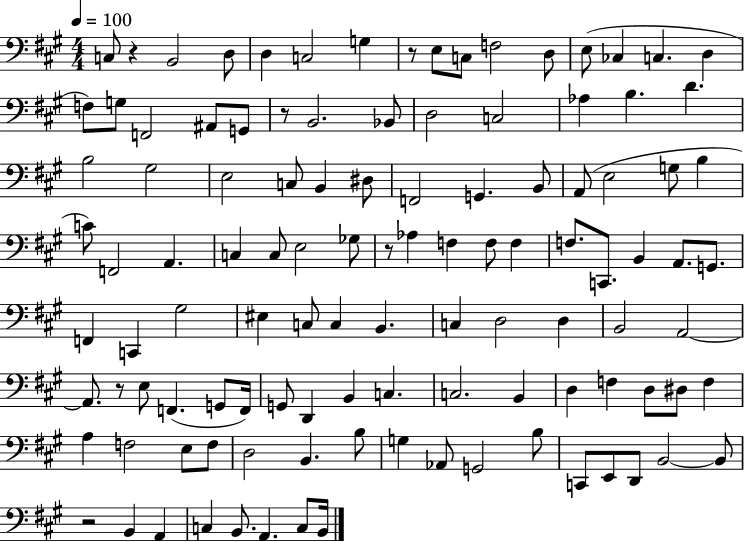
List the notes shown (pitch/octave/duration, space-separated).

C3/e R/q B2/h D3/e D3/q C3/h G3/q R/e E3/e C3/e F3/h D3/e E3/e Cb3/q C3/q. D3/q F3/e G3/e F2/h A#2/e G2/e R/e B2/h. Bb2/e D3/h C3/h Ab3/q B3/q. D4/q. B3/h G#3/h E3/h C3/e B2/q D#3/e F2/h G2/q. B2/e A2/e E3/h G3/e B3/q C4/e F2/h A2/q. C3/q C3/e E3/h Gb3/e R/e Ab3/q F3/q F3/e F3/q F3/e. C2/e. B2/q A2/e. G2/e. F2/q C2/q G#3/h E#3/q C3/e C3/q B2/q. C3/q D3/h D3/q B2/h A2/h A2/e. R/e E3/e F2/q. G2/e F2/s G2/e D2/q B2/q C3/q. C3/h. B2/q D3/q F3/q D3/e D#3/e F3/q A3/q F3/h E3/e F3/e D3/h B2/q. B3/e G3/q Ab2/e G2/h B3/e C2/e E2/e D2/e B2/h B2/e R/h B2/q A2/q C3/q B2/e. A2/q. C3/e B2/s